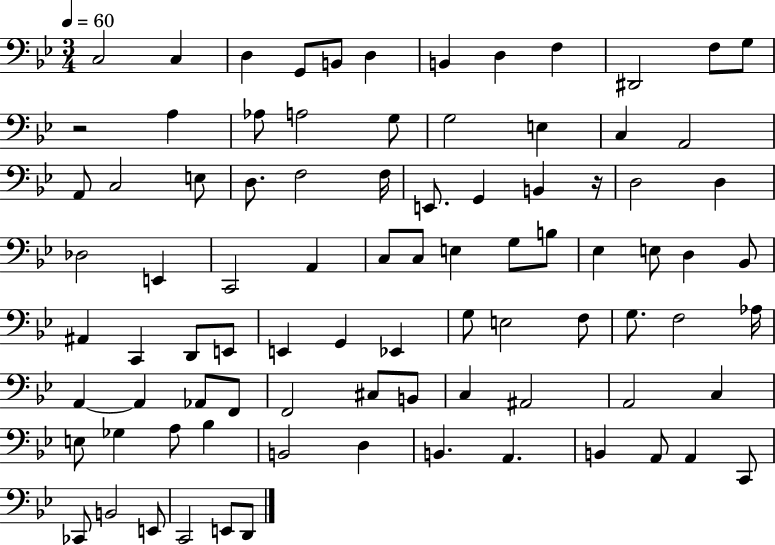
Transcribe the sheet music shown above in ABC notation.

X:1
T:
M:3/4
L:1/8
Q:1/4=60
K:Bb clef=bass
C,4 C,2 | D,2 G,, =B,, D,2 | =B,,2 D,2 F,2 | ^D,,4 F, G, |
z4 A,2 | _A, =A,4 G, | G,4 =E,2 | C,2 A,,4 |
A,, C,4 =E, | D,3/2 F,4 F,/2 | =E,,3/2 G,,2 =B,,2 z/2 | D,4 D,2 |
_D,4 =E,,2 | C,,4 A,,2 | C, C, =E,2 G, =B, | E,2 =E, D,2 B,, |
^A,,2 C,,2 D,, =E,, | =E,,2 G,,2 _E,,2 | G, =E,4 F, | G,3/2 F,4 _A,/2 |
A,,2- A,,2 _A,, F,, | F,,4 ^C, =B,, | C,2 ^A,,4 | A,,4 C,2 |
=E, _G,2 A, B,2 | =B,,4 D,2 | =B,,3 A,,3 | =B,,2 A,, A,,2 C,, |
_C,, =B,,4 =E,, | C,,4 =E,, D,, |]